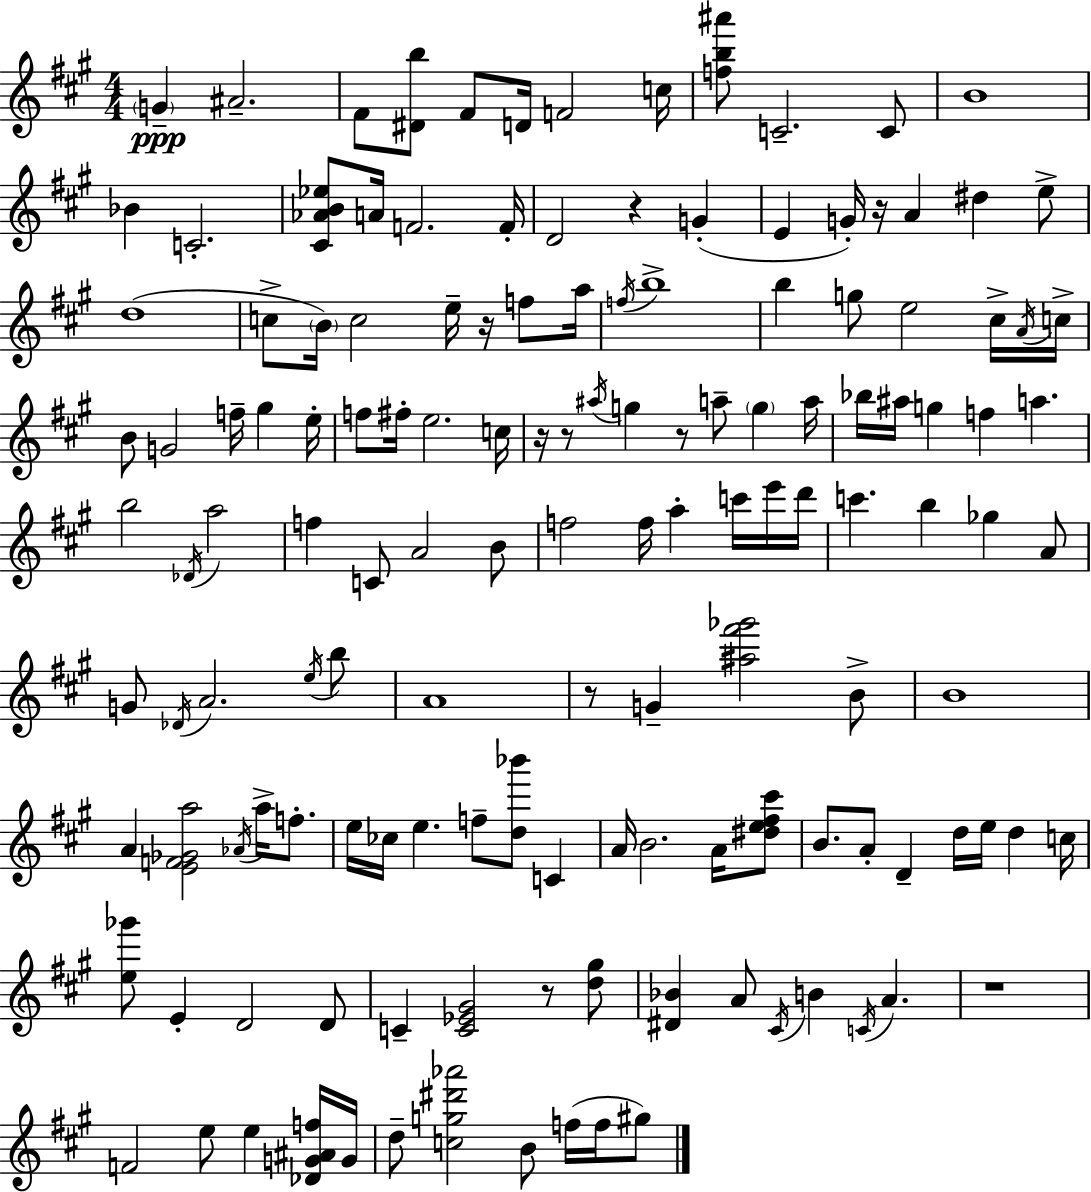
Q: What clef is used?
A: treble